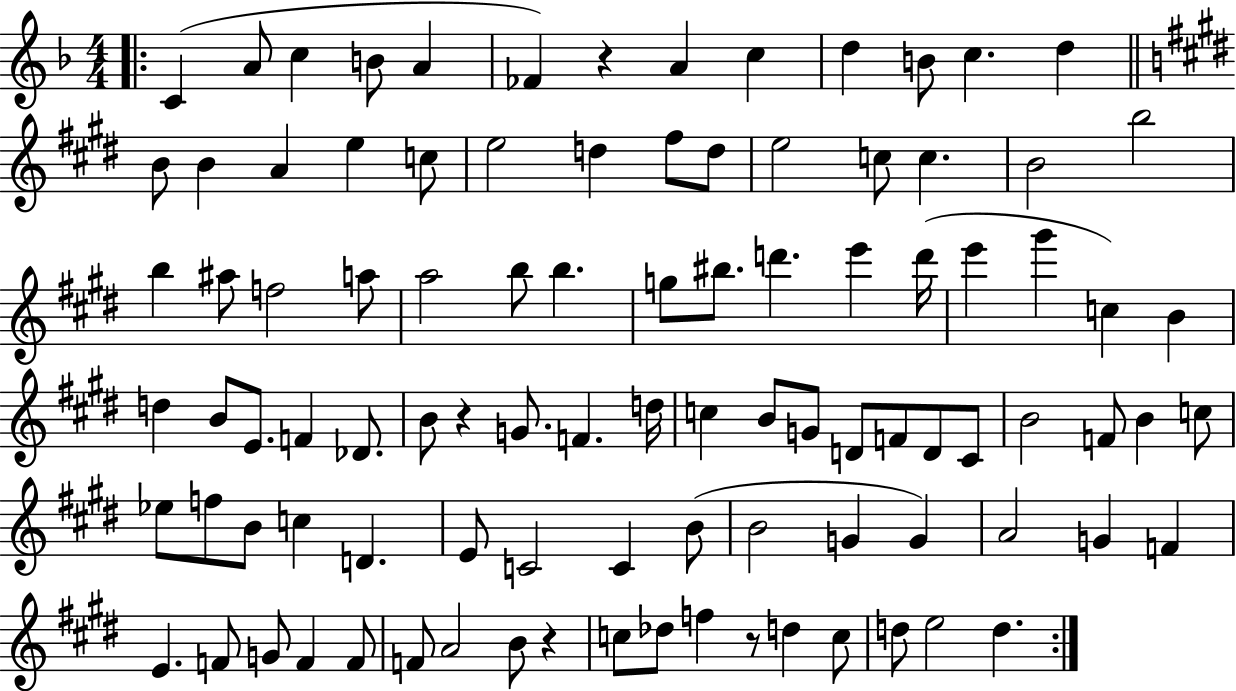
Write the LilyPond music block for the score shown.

{
  \clef treble
  \numericTimeSignature
  \time 4/4
  \key f \major
  \repeat volta 2 { \bar ".|:" c'4( a'8 c''4 b'8 a'4 | fes'4) r4 a'4 c''4 | d''4 b'8 c''4. d''4 | \bar "||" \break \key e \major b'8 b'4 a'4 e''4 c''8 | e''2 d''4 fis''8 d''8 | e''2 c''8 c''4. | b'2 b''2 | \break b''4 ais''8 f''2 a''8 | a''2 b''8 b''4. | g''8 bis''8. d'''4. e'''4 d'''16( | e'''4 gis'''4 c''4) b'4 | \break d''4 b'8 e'8. f'4 des'8. | b'8 r4 g'8. f'4. d''16 | c''4 b'8 g'8 d'8 f'8 d'8 cis'8 | b'2 f'8 b'4 c''8 | \break ees''8 f''8 b'8 c''4 d'4. | e'8 c'2 c'4 b'8( | b'2 g'4 g'4) | a'2 g'4 f'4 | \break e'4. f'8 g'8 f'4 f'8 | f'8 a'2 b'8 r4 | c''8 des''8 f''4 r8 d''4 c''8 | d''8 e''2 d''4. | \break }
}